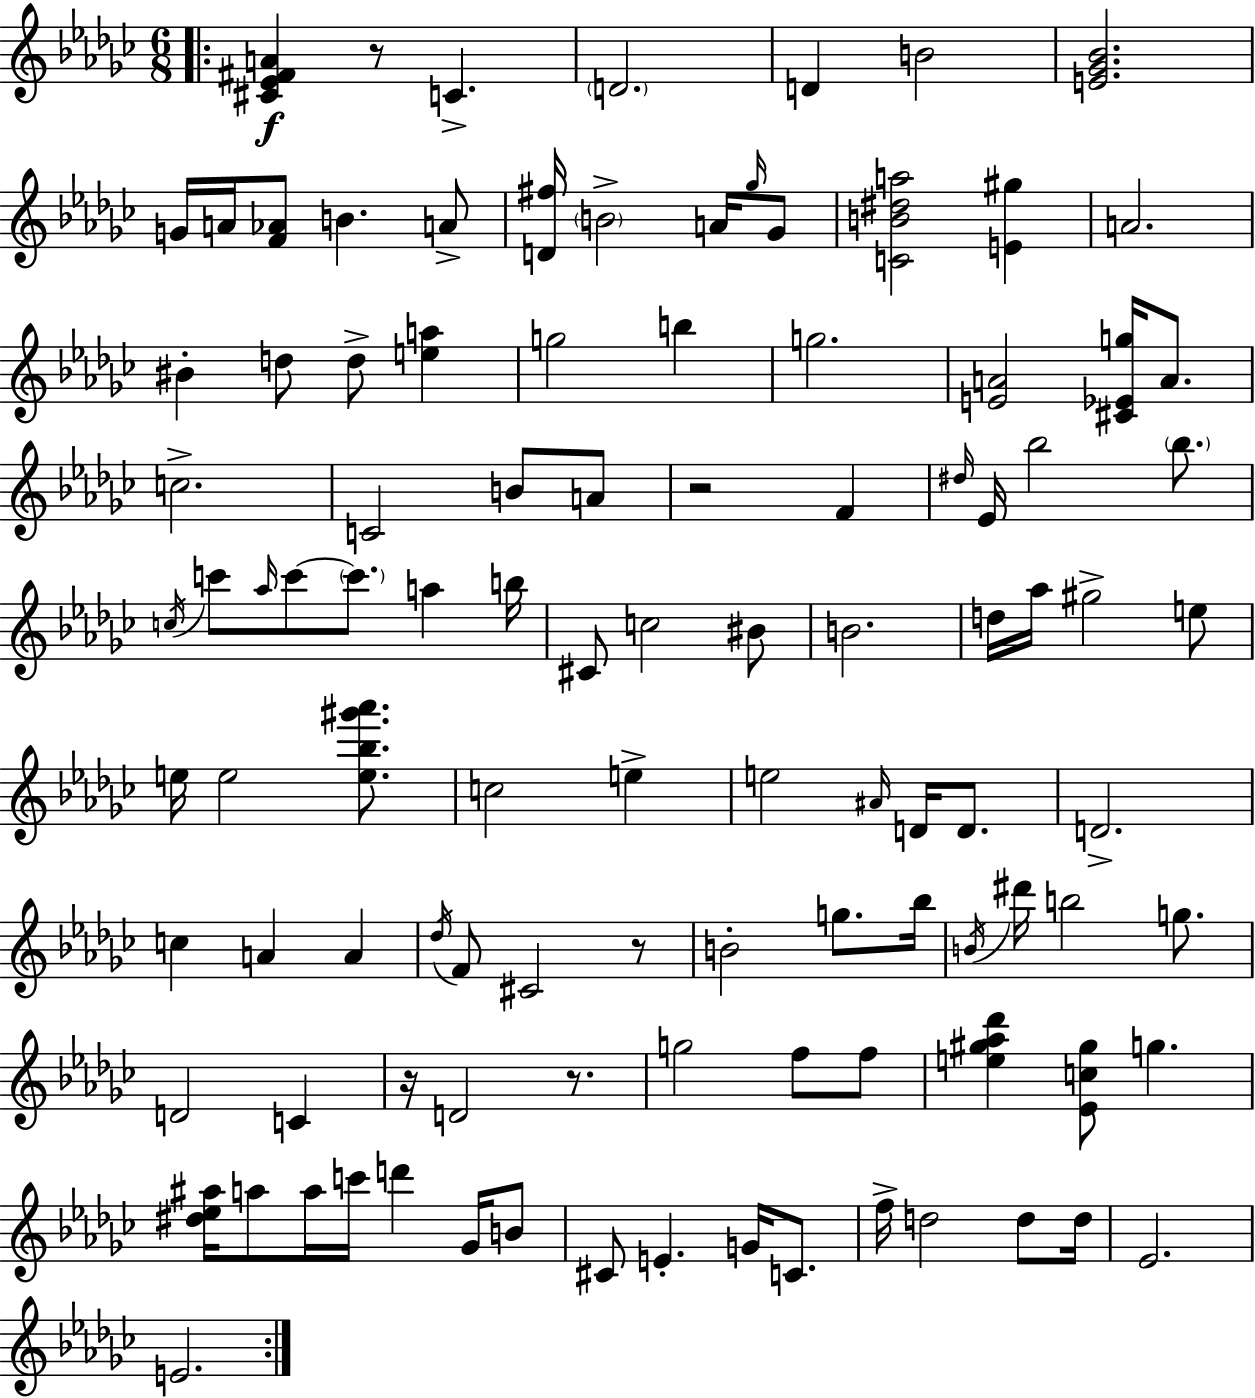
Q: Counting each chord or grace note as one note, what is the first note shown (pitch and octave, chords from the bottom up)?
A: [C#4,Eb4,F#4,A4]